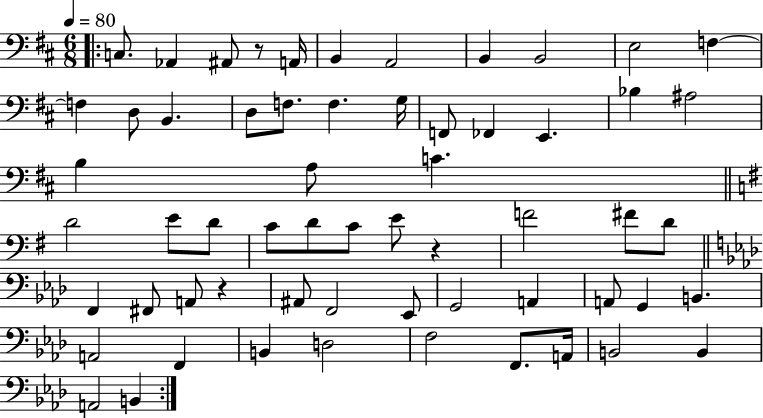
C3/e. Ab2/q A#2/e R/e A2/s B2/q A2/h B2/q B2/h E3/h F3/q F3/q D3/e B2/q. D3/e F3/e. F3/q. G3/s F2/e Fb2/q E2/q. Bb3/q A#3/h B3/q A3/e C4/q. D4/h E4/e D4/e C4/e D4/e C4/e E4/e R/q F4/h F#4/e D4/e F2/q F#2/e A2/e R/q A#2/e F2/h Eb2/e G2/h A2/q A2/e G2/q B2/q. A2/h F2/q B2/q D3/h F3/h F2/e. A2/s B2/h B2/q A2/h B2/q